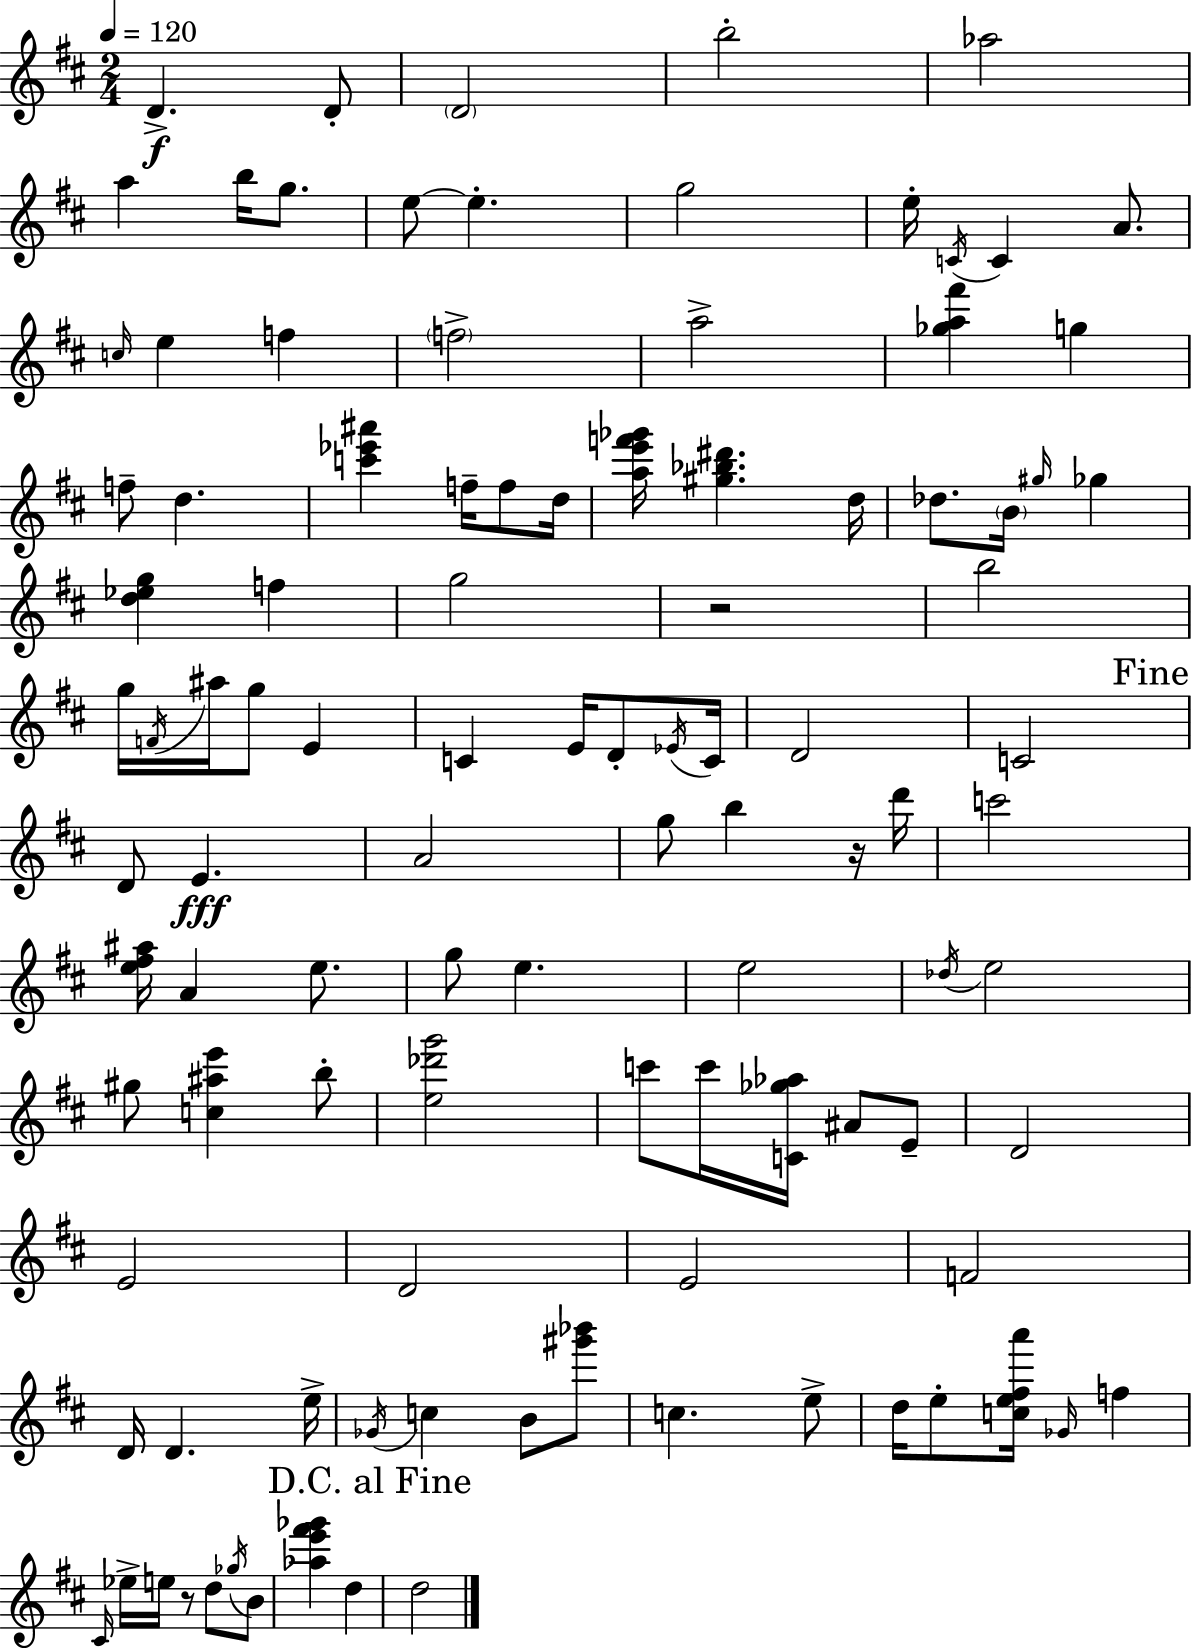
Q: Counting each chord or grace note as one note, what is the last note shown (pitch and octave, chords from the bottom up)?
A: D5